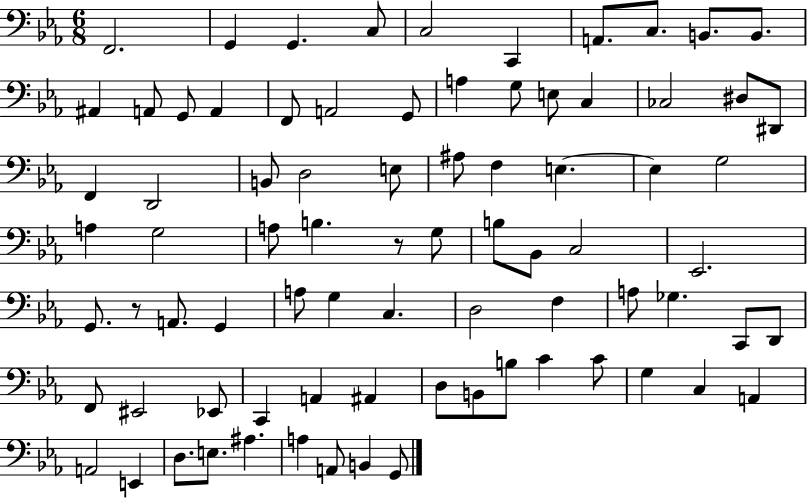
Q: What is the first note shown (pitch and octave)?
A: F2